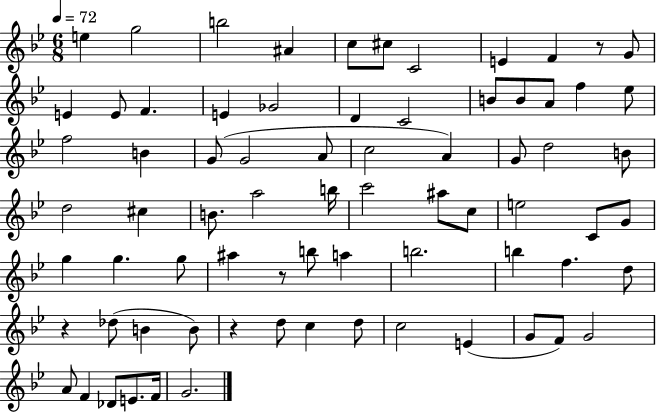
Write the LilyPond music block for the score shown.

{
  \clef treble
  \numericTimeSignature
  \time 6/8
  \key bes \major
  \tempo 4 = 72
  e''4 g''2 | b''2 ais'4 | c''8 cis''8 c'2 | e'4 f'4 r8 g'8 | \break e'4 e'8 f'4. | e'4 ges'2 | d'4 c'2 | b'8 b'8 a'8 f''4 ees''8 | \break f''2 b'4 | g'8( g'2 a'8 | c''2 a'4) | g'8 d''2 b'8 | \break d''2 cis''4 | b'8. a''2 b''16 | c'''2 ais''8 c''8 | e''2 c'8 g'8 | \break g''4 g''4. g''8 | ais''4 r8 b''8 a''4 | b''2. | b''4 f''4. d''8 | \break r4 des''8( b'4 b'8) | r4 d''8 c''4 d''8 | c''2 e'4( | g'8 f'8) g'2 | \break a'8 f'4 des'8 e'8. f'16 | g'2. | \bar "|."
}